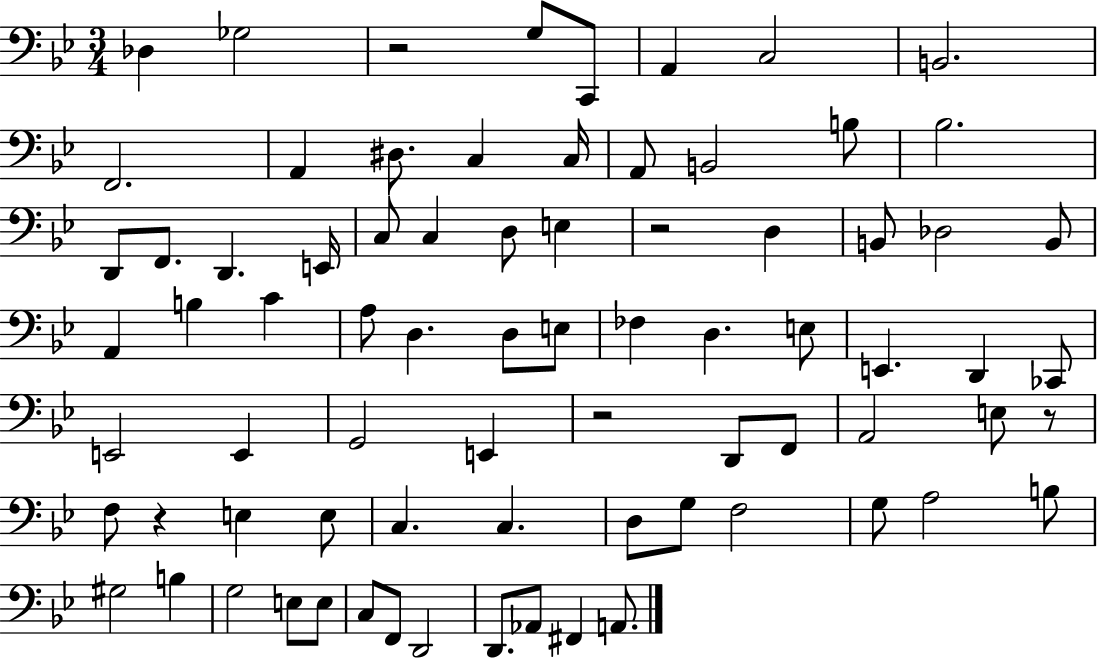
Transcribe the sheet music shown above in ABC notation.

X:1
T:
M:3/4
L:1/8
K:Bb clef=bass
_D,2 _G,4 | z4 G, C,, | A,,2 C,4 | =B,,6 |
F,,6 | A,,2 ^D,3/2 C,2 C,/2 | A,, =B,,4 =B, | B,6 |
D,, F,,3/2 D,,3 =E,,/2 | C, C,2 D, =E,2 | z4 D,2 | =B,, _D,4 =B,, |
A,,2 =B,2 C2 | A, D,3 D, =E, | _F,2 D,3 =E, | =E,,3 D,,2 _C,, |
=E,,4 =E,,2 | G,,4 =E,,2 | z4 D,, F,, | A,,4 =E, z |
F, z2 =E,2 =E, | C,3 C,3 | D, G, F,4 | G, A,4 =B, |
^G,4 =B,2 | G,4 =E, =E, | C, F,, D,,4 | D,,3/2 _A,, ^F,,2 =A,,3/2 |]